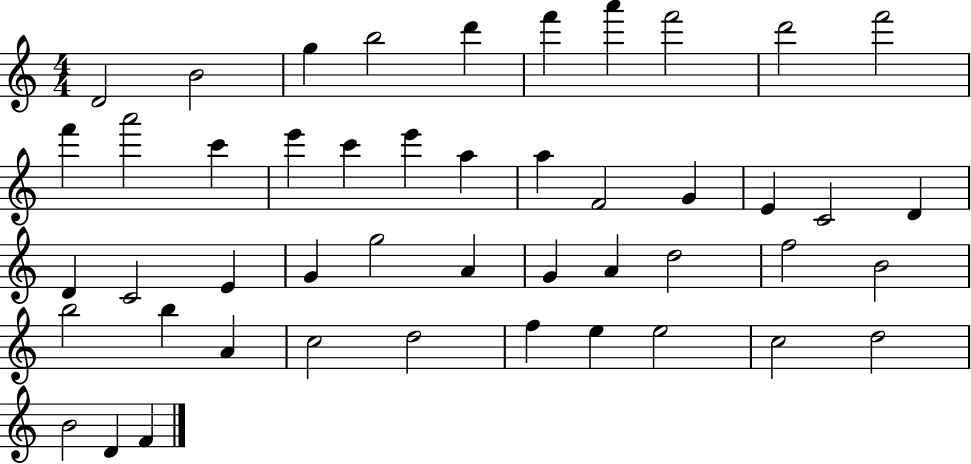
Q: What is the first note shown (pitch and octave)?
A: D4